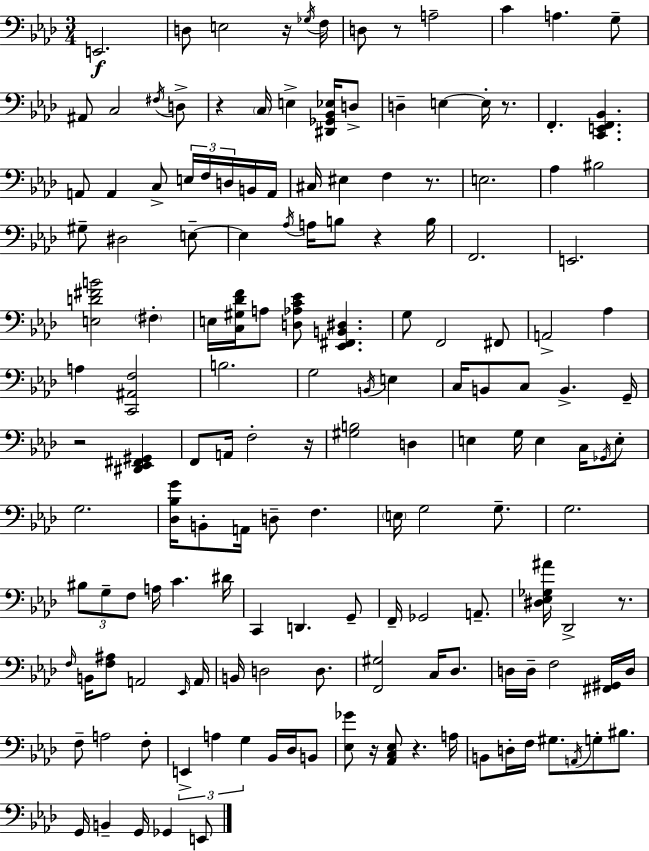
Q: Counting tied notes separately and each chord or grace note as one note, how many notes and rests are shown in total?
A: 158